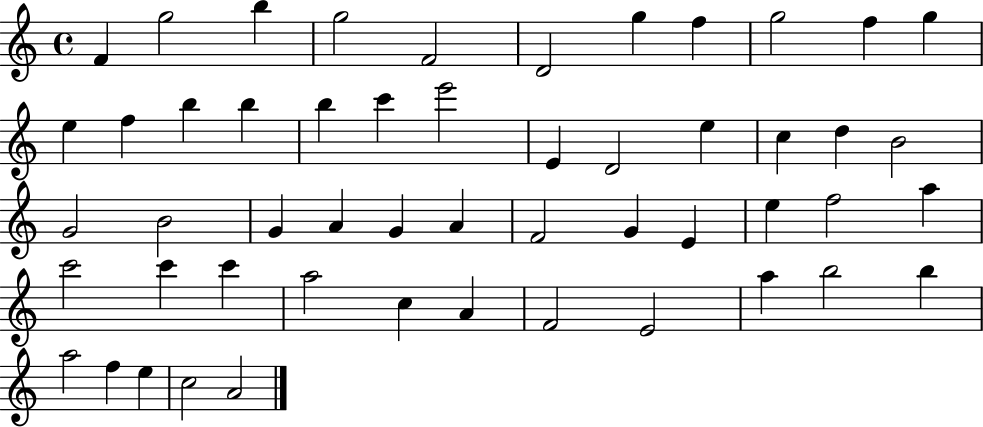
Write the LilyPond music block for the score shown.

{
  \clef treble
  \time 4/4
  \defaultTimeSignature
  \key c \major
  f'4 g''2 b''4 | g''2 f'2 | d'2 g''4 f''4 | g''2 f''4 g''4 | \break e''4 f''4 b''4 b''4 | b''4 c'''4 e'''2 | e'4 d'2 e''4 | c''4 d''4 b'2 | \break g'2 b'2 | g'4 a'4 g'4 a'4 | f'2 g'4 e'4 | e''4 f''2 a''4 | \break c'''2 c'''4 c'''4 | a''2 c''4 a'4 | f'2 e'2 | a''4 b''2 b''4 | \break a''2 f''4 e''4 | c''2 a'2 | \bar "|."
}